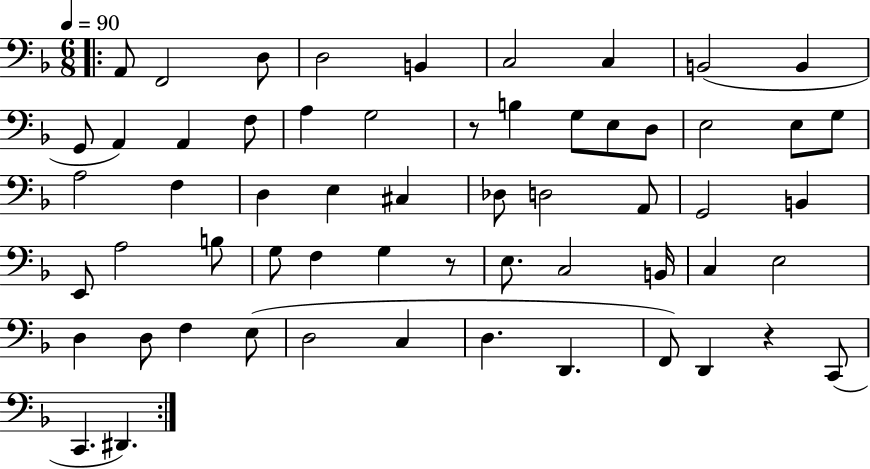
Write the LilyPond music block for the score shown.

{
  \clef bass
  \numericTimeSignature
  \time 6/8
  \key f \major
  \tempo 4 = 90
  \repeat volta 2 { \bar ".|:" a,8 f,2 d8 | d2 b,4 | c2 c4 | b,2( b,4 | \break g,8 a,4) a,4 f8 | a4 g2 | r8 b4 g8 e8 d8 | e2 e8 g8 | \break a2 f4 | d4 e4 cis4 | des8 d2 a,8 | g,2 b,4 | \break e,8 a2 b8 | g8 f4 g4 r8 | e8. c2 b,16 | c4 e2 | \break d4 d8 f4 e8( | d2 c4 | d4. d,4. | f,8) d,4 r4 c,8( | \break c,4. dis,4.) | }
}